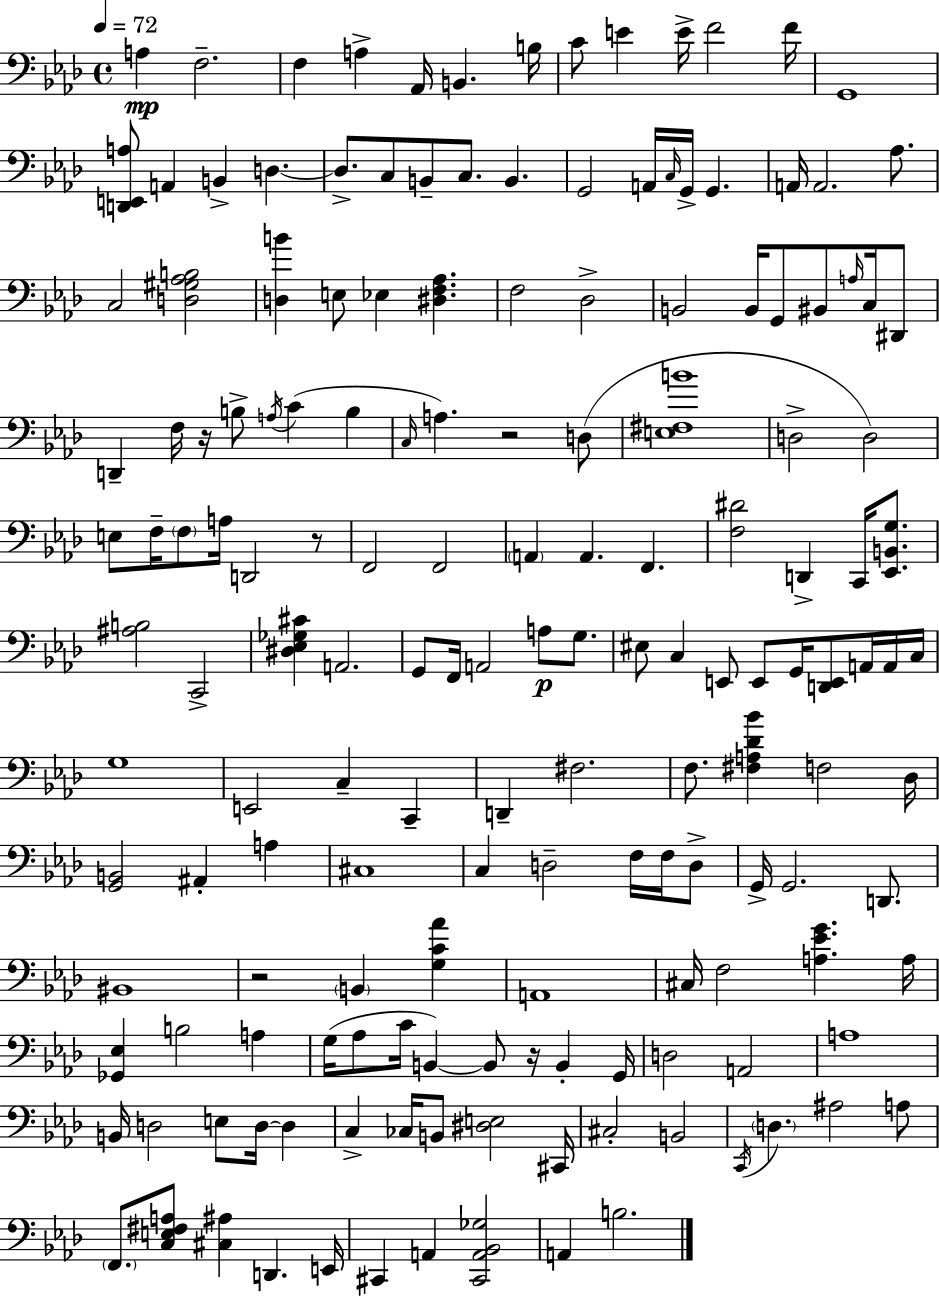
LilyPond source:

{
  \clef bass
  \time 4/4
  \defaultTimeSignature
  \key aes \major
  \tempo 4 = 72
  a4\mp f2.-- | f4 a4-> aes,16 b,4. b16 | c'8 e'4 e'16-> f'2 f'16 | g,1 | \break <d, e, a>8 a,4 b,4-> d4.~ | d8.-> c8 b,8-- c8. b,4. | g,2 a,16 \grace { c16 } g,16-> g,4. | a,16 a,2. aes8. | \break c2 <d gis aes b>2 | <d b'>4 e8 ees4 <dis f aes>4. | f2 des2-> | b,2 b,16 g,8 bis,8 \grace { a16 } c16 dis,8 | \break d,4-- f16 r16 b8-> \acciaccatura { a16 } c'4( b4 | \grace { c16 } a4.) r2 d8( | <e fis b'>1 | d2-> d2) | \break e8 f16-- \parenthesize f8 a16 d,2 r8 | f,2 f,2 | \parenthesize a,4 a,4. f,4. | <f dis'>2 d,4-> c,16 <ees, b, g>8. | \break <ais b>2 c,2-> | <dis ees ges cis'>4 a,2. | g,8 f,16 a,2 a8\p g8. | eis8 c4 e,8 e,8 g,16 <d, e,>8 a,16 a,16 c16 | \break g1 | e,2 c4-- c,4-- | d,4-- fis2. | f8. <fis a des' bes'>4 f2 des16 | \break <g, b,>2 ais,4-. a4 | cis1 | c4 d2-- f16 f16 d8-> | g,16-> g,2. d,8. | \break bis,1 | r2 \parenthesize b,4 <g c' aes'>4 | a,1 | cis16 f2 <a ees' g'>4. a16 | \break <ges, ees>4 b2 a4 | g16( aes8 c'16 b,4~) b,8 r16 b,4-. g,16 | d2 a,2 | a1 | \break b,16 d2 e8 d16~ d4 | c4-> ces16 b,8 <dis e>2 cis,16 | cis2-. b,2 | \acciaccatura { c,16 } \parenthesize d4. ais2 a8 | \break \parenthesize f,8. <c e fis a>8 <cis ais>4 d,4. e,16 | cis,4 a,4 <cis, a, bes, ges>2 | a,4 b2. | \bar "|."
}